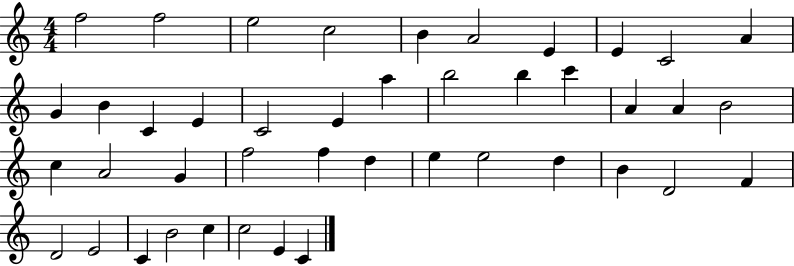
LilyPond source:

{
  \clef treble
  \numericTimeSignature
  \time 4/4
  \key c \major
  f''2 f''2 | e''2 c''2 | b'4 a'2 e'4 | e'4 c'2 a'4 | \break g'4 b'4 c'4 e'4 | c'2 e'4 a''4 | b''2 b''4 c'''4 | a'4 a'4 b'2 | \break c''4 a'2 g'4 | f''2 f''4 d''4 | e''4 e''2 d''4 | b'4 d'2 f'4 | \break d'2 e'2 | c'4 b'2 c''4 | c''2 e'4 c'4 | \bar "|."
}